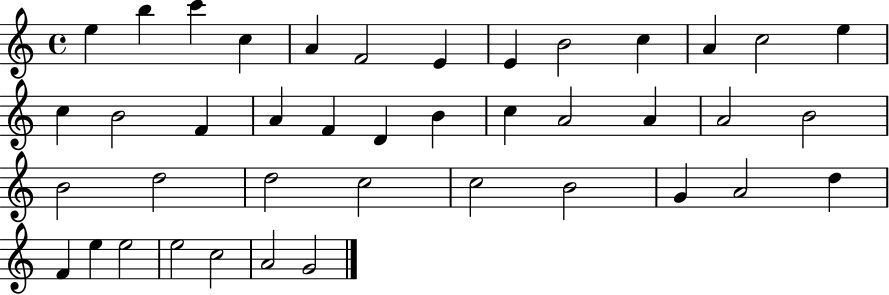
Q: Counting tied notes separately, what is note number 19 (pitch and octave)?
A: D4